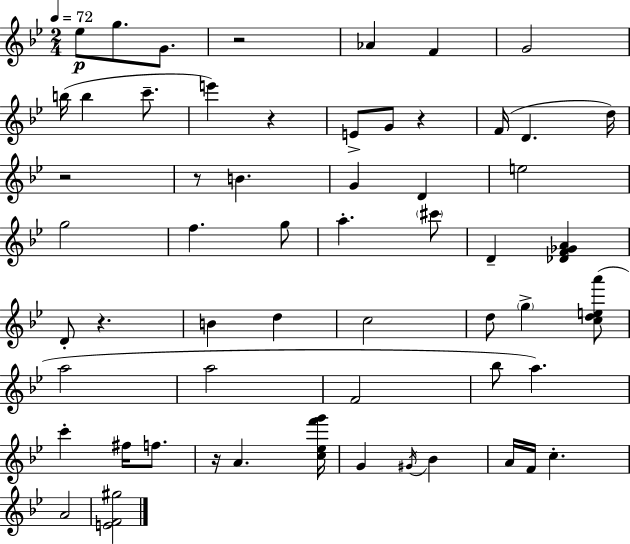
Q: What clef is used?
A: treble